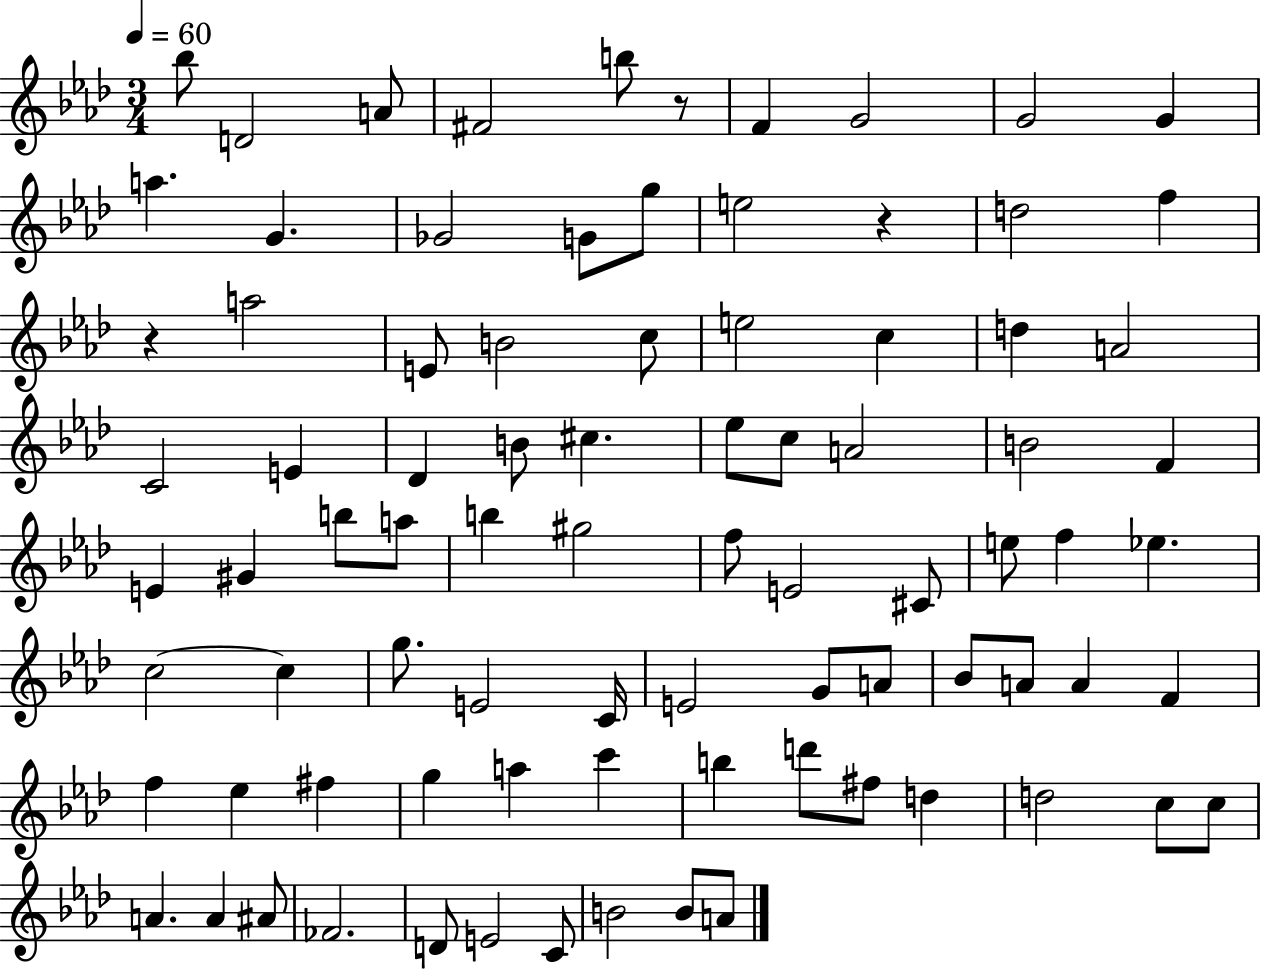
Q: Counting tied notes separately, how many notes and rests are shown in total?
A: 85